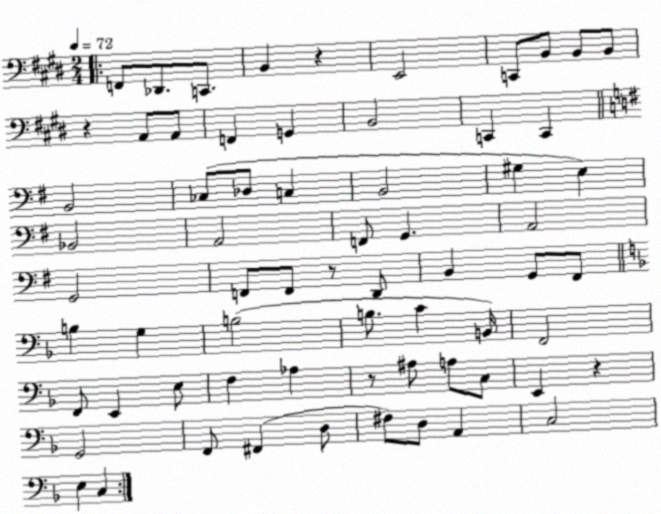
X:1
T:
M:2/4
L:1/8
Q:1/4=72
K:E clef=bass
|: =F,, _D,,3/2 =C,,3/2 | B,,2 z2 | E,,4 | =C,, B,, B,, B,, |
z2 A,, A,, | =F,,2 =G,,2 | B,,4 | =C,,2 =C,,2 ||
K:G clef=bass
B,,4 | (_C, _D, =C,2 | B,,4 | ^G,2 E,2) |
_B,,4 | A,,4 | =F,, G,,3 | A,,4 |
G,,4 | =F,, =F,, z D,, | B,,2 G,, F,, ||
K:F clef=bass
=B,2 G,2 | (=B,4 | =B,3/2 C2 =B,,/2) | F,,4 |
F,, E,,2 E, | F,2 _A,2 | z ^A, =A, C, | E,,2 z2 |
G,,4 | F,, (^F,,2 D, | ^F,) D, A,,2 | C,4 |
E,2 C,2 :|